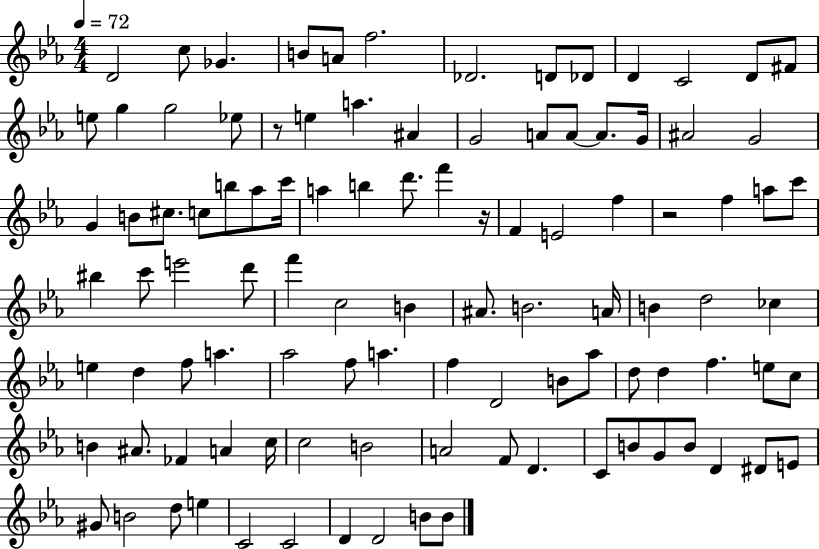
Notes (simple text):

D4/h C5/e Gb4/q. B4/e A4/e F5/h. Db4/h. D4/e Db4/e D4/q C4/h D4/e F#4/e E5/e G5/q G5/h Eb5/e R/e E5/q A5/q. A#4/q G4/h A4/e A4/e A4/e. G4/s A#4/h G4/h G4/q B4/e C#5/e. C5/e B5/e Ab5/e C6/s A5/q B5/q D6/e. F6/q R/s F4/q E4/h F5/q R/h F5/q A5/e C6/e B#5/q C6/e E6/h D6/e F6/q C5/h B4/q A#4/e. B4/h. A4/s B4/q D5/h Cb5/q E5/q D5/q F5/e A5/q. Ab5/h F5/e A5/q. F5/q D4/h B4/e Ab5/e D5/e D5/q F5/q. E5/e C5/e B4/q A#4/e. Fb4/q A4/q C5/s C5/h B4/h A4/h F4/e D4/q. C4/e B4/e G4/e B4/e D4/q D#4/e E4/e G#4/e B4/h D5/e E5/q C4/h C4/h D4/q D4/h B4/e B4/e